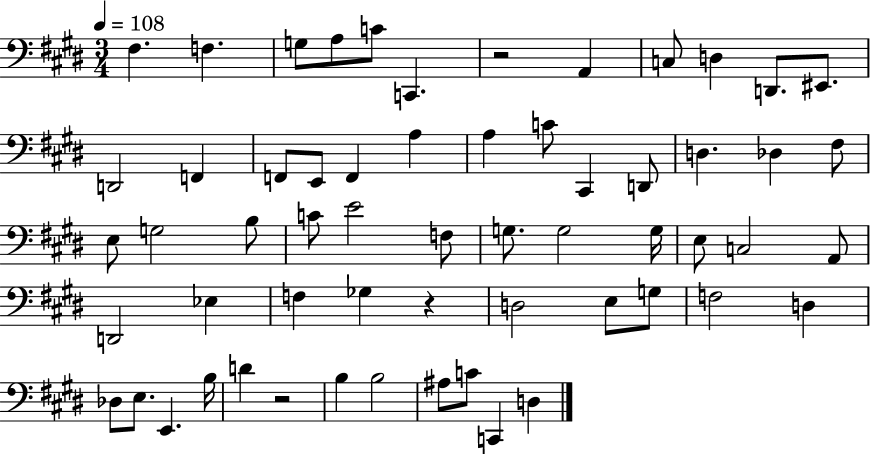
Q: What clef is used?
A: bass